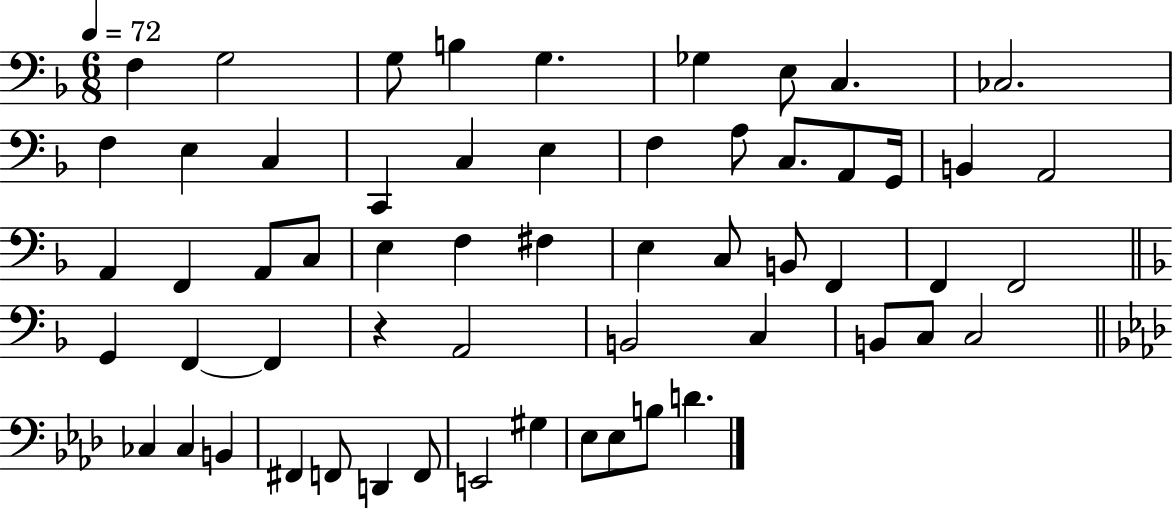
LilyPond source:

{
  \clef bass
  \numericTimeSignature
  \time 6/8
  \key f \major
  \tempo 4 = 72
  f4 g2 | g8 b4 g4. | ges4 e8 c4. | ces2. | \break f4 e4 c4 | c,4 c4 e4 | f4 a8 c8. a,8 g,16 | b,4 a,2 | \break a,4 f,4 a,8 c8 | e4 f4 fis4 | e4 c8 b,8 f,4 | f,4 f,2 | \break \bar "||" \break \key d \minor g,4 f,4~ f,4 | r4 a,2 | b,2 c4 | b,8 c8 c2 | \break \bar "||" \break \key aes \major ces4 ces4 b,4 | fis,4 f,8 d,4 f,8 | e,2 gis4 | ees8 ees8 b8 d'4. | \break \bar "|."
}